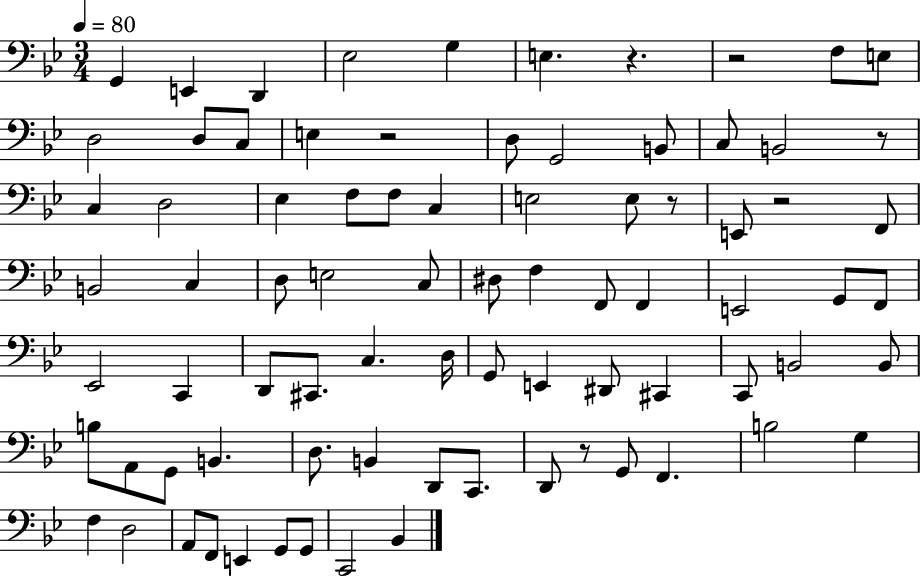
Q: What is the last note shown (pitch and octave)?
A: Bb2